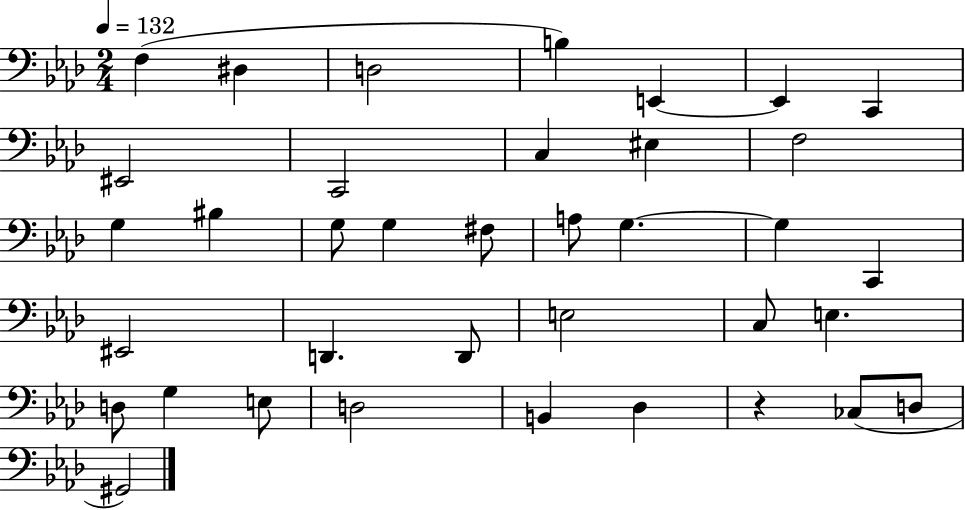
{
  \clef bass
  \numericTimeSignature
  \time 2/4
  \key aes \major
  \tempo 4 = 132
  f4( dis4 | d2 | b4) e,4~ | e,4 c,4 | \break eis,2 | c,2 | c4 eis4 | f2 | \break g4 bis4 | g8 g4 fis8 | a8 g4.~ | g4 c,4 | \break eis,2 | d,4. d,8 | e2 | c8 e4. | \break d8 g4 e8 | d2 | b,4 des4 | r4 ces8( d8 | \break gis,2) | \bar "|."
}